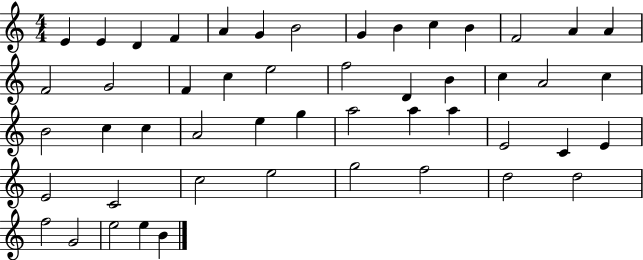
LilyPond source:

{
  \clef treble
  \numericTimeSignature
  \time 4/4
  \key c \major
  e'4 e'4 d'4 f'4 | a'4 g'4 b'2 | g'4 b'4 c''4 b'4 | f'2 a'4 a'4 | \break f'2 g'2 | f'4 c''4 e''2 | f''2 d'4 b'4 | c''4 a'2 c''4 | \break b'2 c''4 c''4 | a'2 e''4 g''4 | a''2 a''4 a''4 | e'2 c'4 e'4 | \break e'2 c'2 | c''2 e''2 | g''2 f''2 | d''2 d''2 | \break f''2 g'2 | e''2 e''4 b'4 | \bar "|."
}